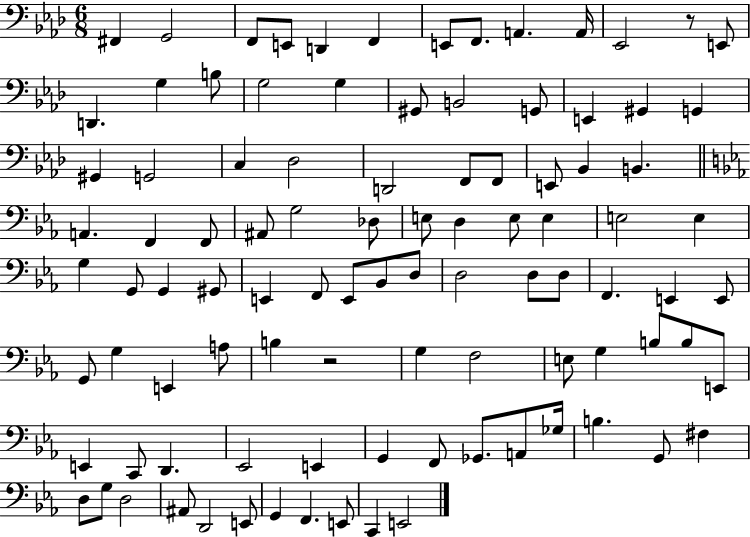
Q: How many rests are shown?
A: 2